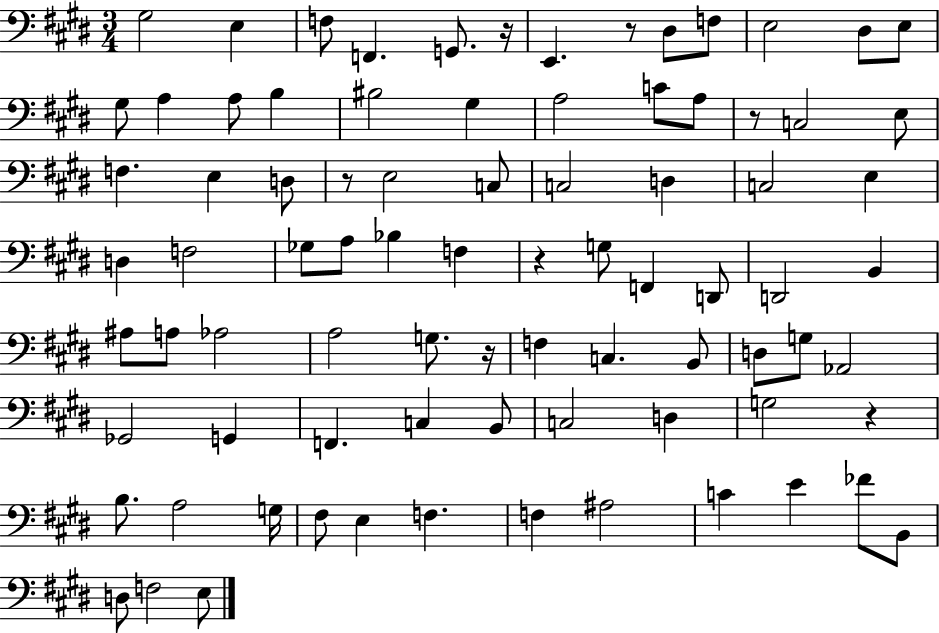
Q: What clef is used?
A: bass